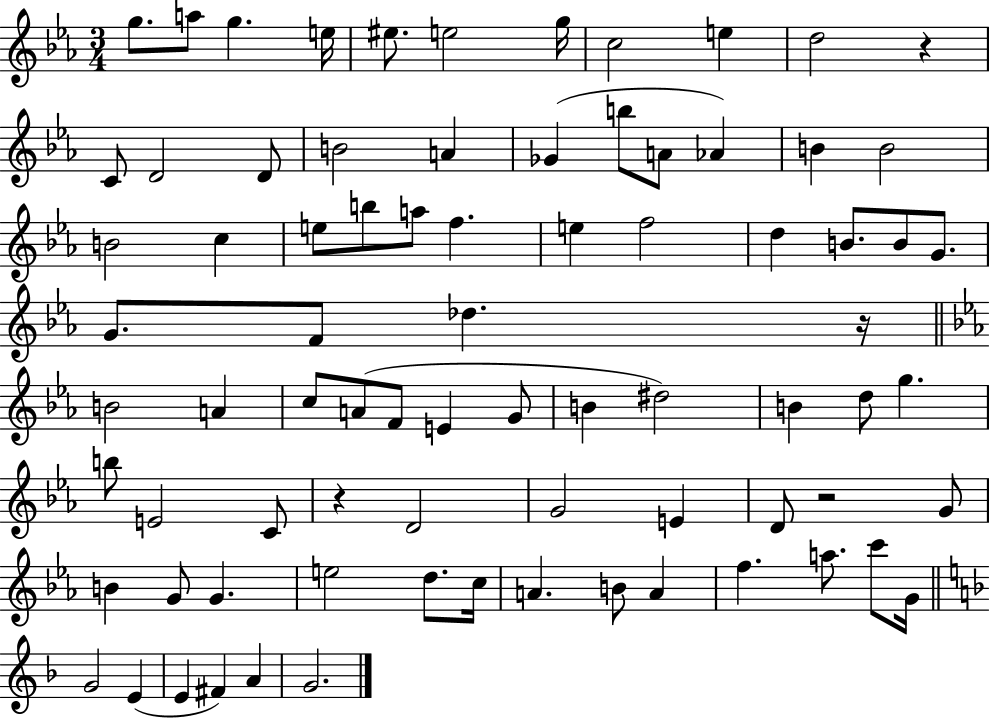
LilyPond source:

{
  \clef treble
  \numericTimeSignature
  \time 3/4
  \key ees \major
  g''8. a''8 g''4. e''16 | eis''8. e''2 g''16 | c''2 e''4 | d''2 r4 | \break c'8 d'2 d'8 | b'2 a'4 | ges'4( b''8 a'8 aes'4) | b'4 b'2 | \break b'2 c''4 | e''8 b''8 a''8 f''4. | e''4 f''2 | d''4 b'8. b'8 g'8. | \break g'8. f'8 des''4. r16 | \bar "||" \break \key c \minor b'2 a'4 | c''8 a'8( f'8 e'4 g'8 | b'4 dis''2) | b'4 d''8 g''4. | \break b''8 e'2 c'8 | r4 d'2 | g'2 e'4 | d'8 r2 g'8 | \break b'4 g'8 g'4. | e''2 d''8. c''16 | a'4. b'8 a'4 | f''4. a''8. c'''8 g'16 | \break \bar "||" \break \key f \major g'2 e'4( | e'4 fis'4) a'4 | g'2. | \bar "|."
}